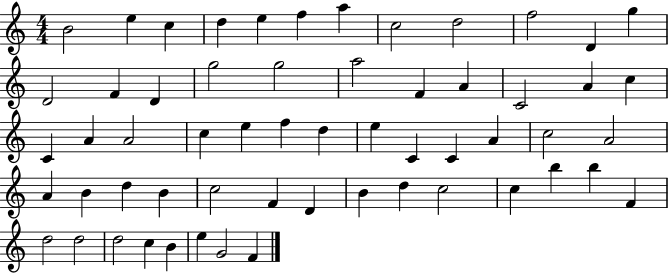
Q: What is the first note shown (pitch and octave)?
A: B4